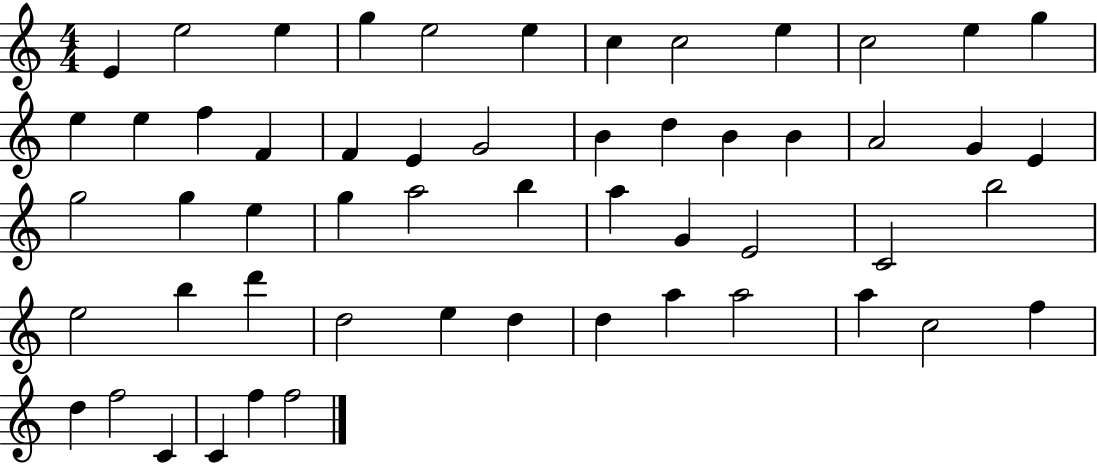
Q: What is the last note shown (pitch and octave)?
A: F5